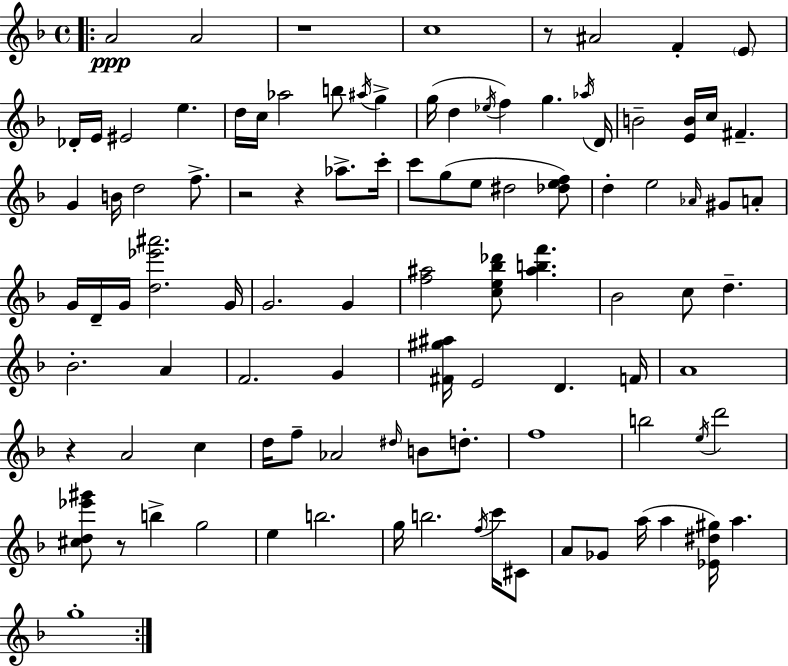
{
  \clef treble
  \time 4/4
  \defaultTimeSignature
  \key f \major
  \repeat volta 2 { \bar ".|:" a'2\ppp a'2 | r1 | c''1 | r8 ais'2 f'4-. \parenthesize e'8 | \break des'16-. e'16 eis'2 e''4. | d''16 c''16 aes''2 b''8 \acciaccatura { ais''16 } g''4-> | g''16( d''4 \acciaccatura { ees''16 } f''4) g''4. \acciaccatura { aes''16 } d'16 | b'2-- <e' b'>16 c''16 fis'4.-- | \break g'4 b'16 d''2 f''8.-> | r2 r4 aes''8.-> c'''16-. | c'''8 g''8( e''8 dis''2 <des'' e'' f''>8) | d''4-. e''2 \grace { aes'16 } gis'8 a'8-. | \break g'16 d'16-- g'16 <d'' ees''' ais'''>2. g'16 | g'2. g'4 | <f'' ais''>2 <c'' e'' bes'' des'''>8 <ais'' b'' f'''>4. | bes'2 c''8 d''4.-- | \break bes'2.-. a'4 | f'2. g'4 | <fis' gis'' ais''>16 e'2 d'4. f'16 | a'1 | \break r4 a'2 c''4 | d''16 f''8-- aes'2 \grace { dis''16 } b'8 d''8.-. | f''1 | b''2 \acciaccatura { e''16 } d'''2 | \break <cis'' d'' ees''' gis'''>8 r8 b''4-> g''2 | e''4 b''2. | g''16 b''2. \acciaccatura { f''16 } c'''16 cis'8 | a'8 ges'8 a''16( a''4 <ees' dis'' gis''>16) a''4. | \break g''1-. | }
}